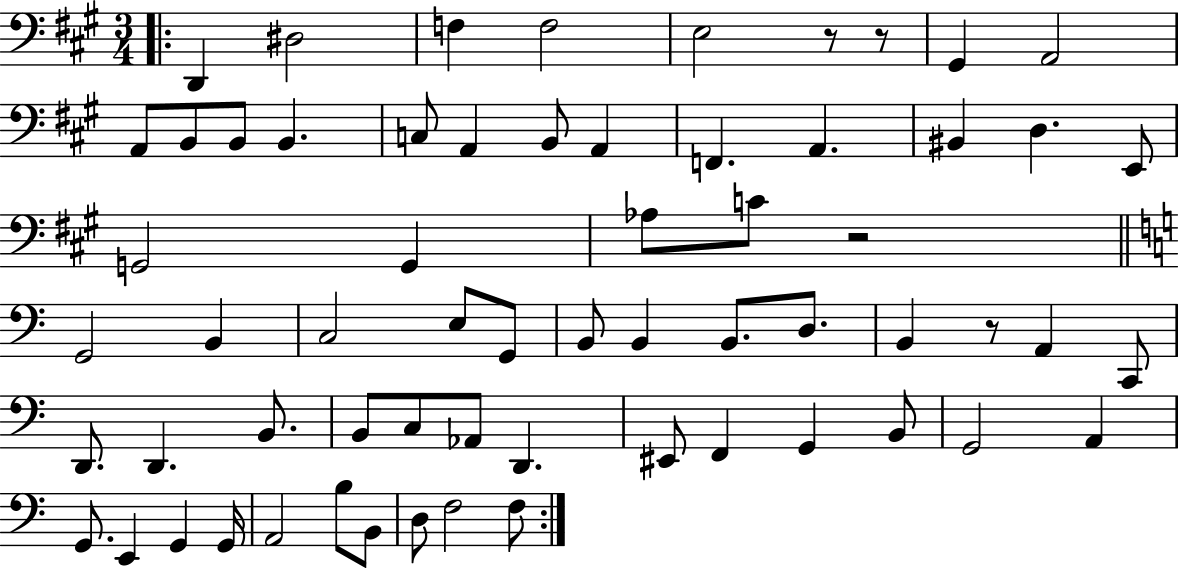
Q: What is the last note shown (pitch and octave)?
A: F3